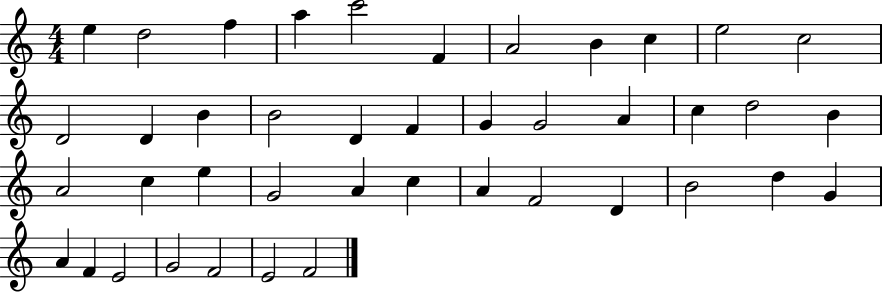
E5/q D5/h F5/q A5/q C6/h F4/q A4/h B4/q C5/q E5/h C5/h D4/h D4/q B4/q B4/h D4/q F4/q G4/q G4/h A4/q C5/q D5/h B4/q A4/h C5/q E5/q G4/h A4/q C5/q A4/q F4/h D4/q B4/h D5/q G4/q A4/q F4/q E4/h G4/h F4/h E4/h F4/h